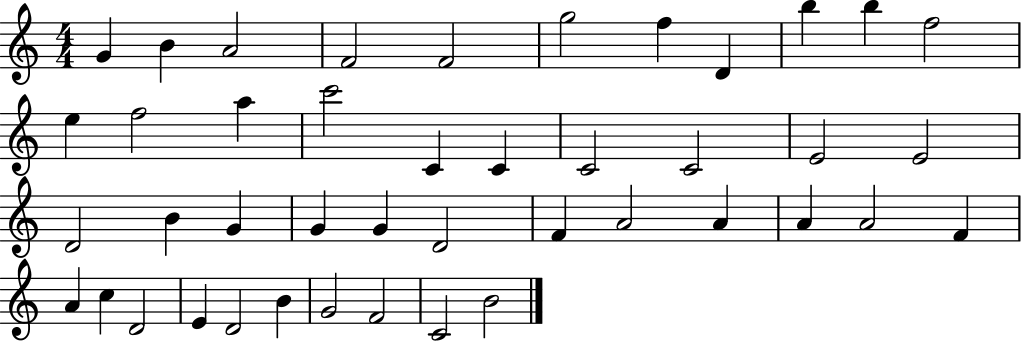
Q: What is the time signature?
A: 4/4